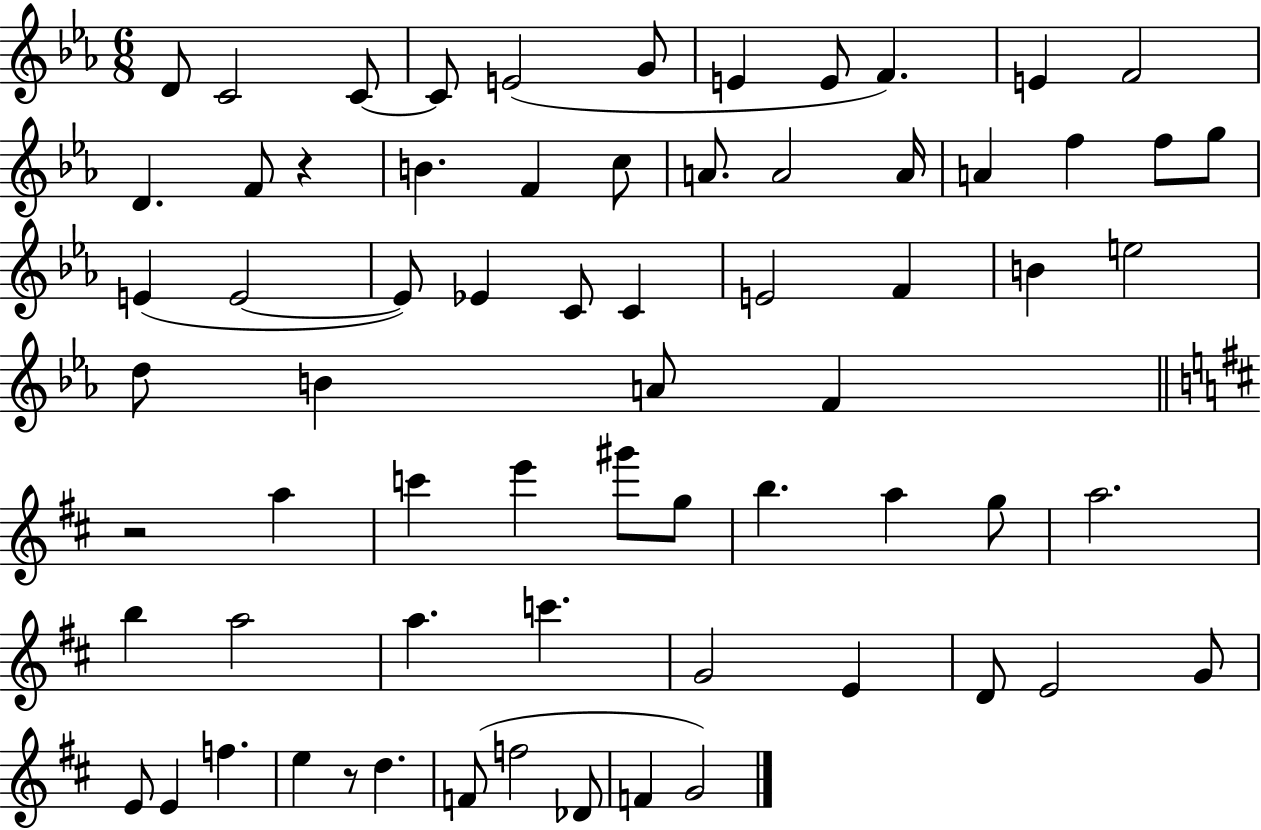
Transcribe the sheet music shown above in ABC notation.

X:1
T:
M:6/8
L:1/8
K:Eb
D C4 C- | C (=E4 G | =E2 =E F3) | =E2 F4 |
D3 F z2 | =B3 F2 c | =A3/2 =A4 =A/2 | =A2 f2 f g |
(=E2 =E4- | =E) _E2 C C2 | =E4 F2 | =B2 =e4 |
d =B2 =A F2 ||
K:D
z4 a2 | =c'2 e'2 ^g' =g | b3 a2 g | a6 |
b2 a4 | a3 =c'3 | G4 E2 | D E4 G |
E E2 =f3 | e2 z d3 | (=F =f4 _D | =F2 G4) |]